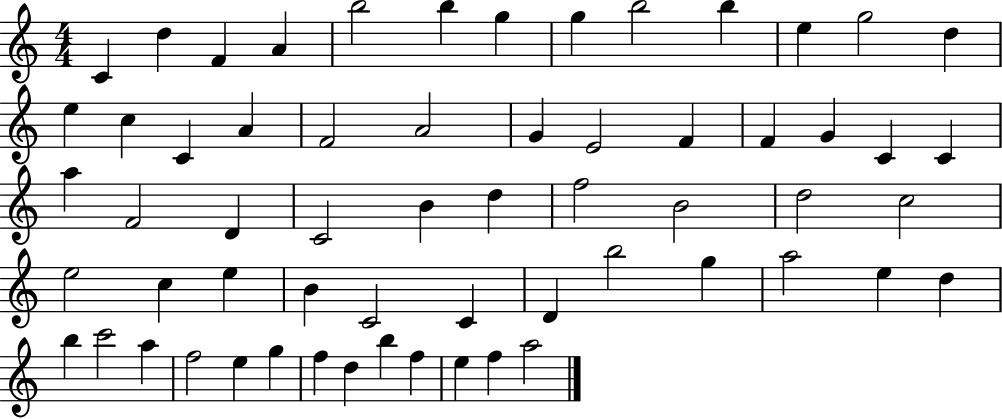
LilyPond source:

{
  \clef treble
  \numericTimeSignature
  \time 4/4
  \key c \major
  c'4 d''4 f'4 a'4 | b''2 b''4 g''4 | g''4 b''2 b''4 | e''4 g''2 d''4 | \break e''4 c''4 c'4 a'4 | f'2 a'2 | g'4 e'2 f'4 | f'4 g'4 c'4 c'4 | \break a''4 f'2 d'4 | c'2 b'4 d''4 | f''2 b'2 | d''2 c''2 | \break e''2 c''4 e''4 | b'4 c'2 c'4 | d'4 b''2 g''4 | a''2 e''4 d''4 | \break b''4 c'''2 a''4 | f''2 e''4 g''4 | f''4 d''4 b''4 f''4 | e''4 f''4 a''2 | \break \bar "|."
}